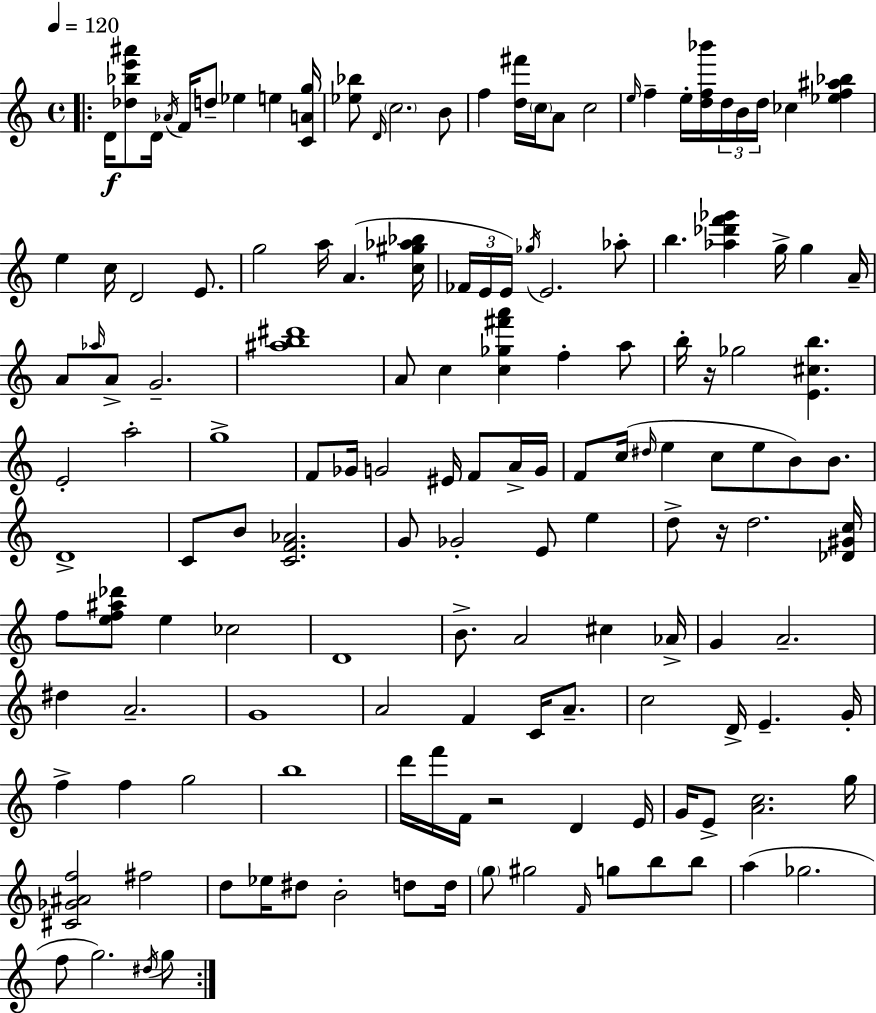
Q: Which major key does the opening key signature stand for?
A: C major